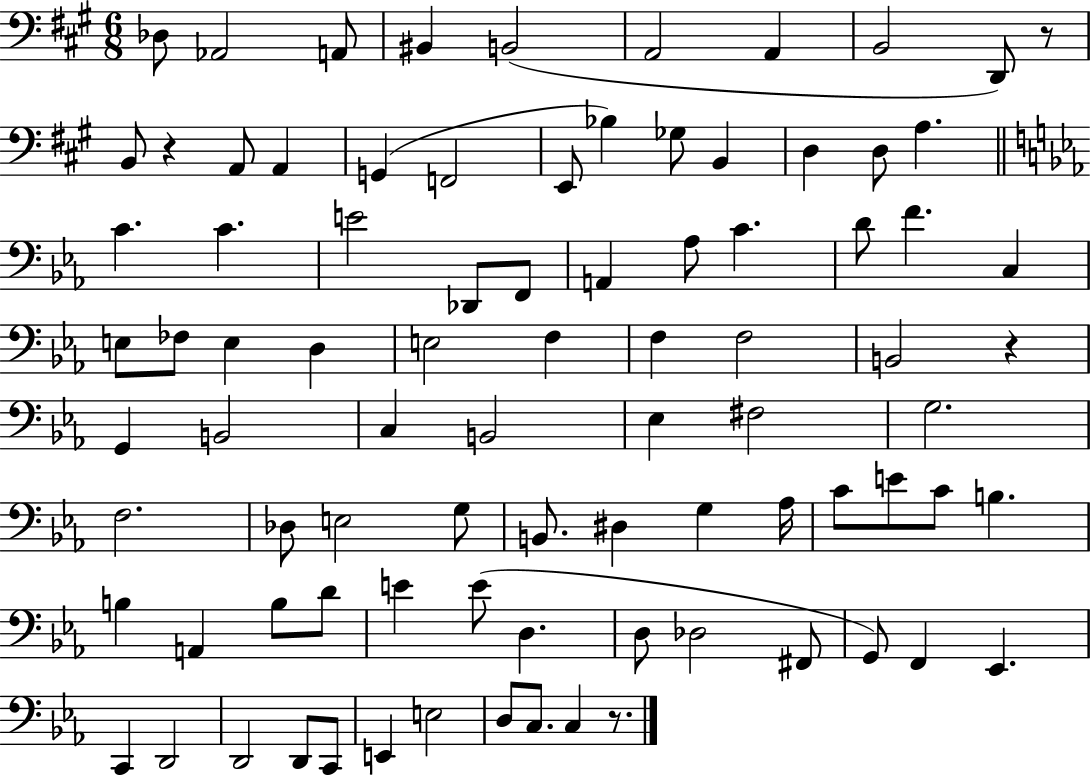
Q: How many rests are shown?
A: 4